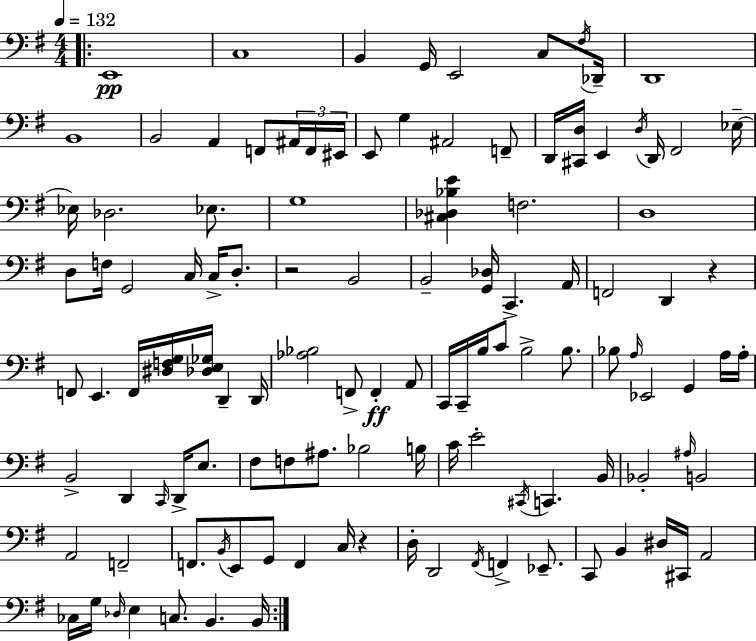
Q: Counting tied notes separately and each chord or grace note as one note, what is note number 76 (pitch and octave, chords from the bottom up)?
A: F#3